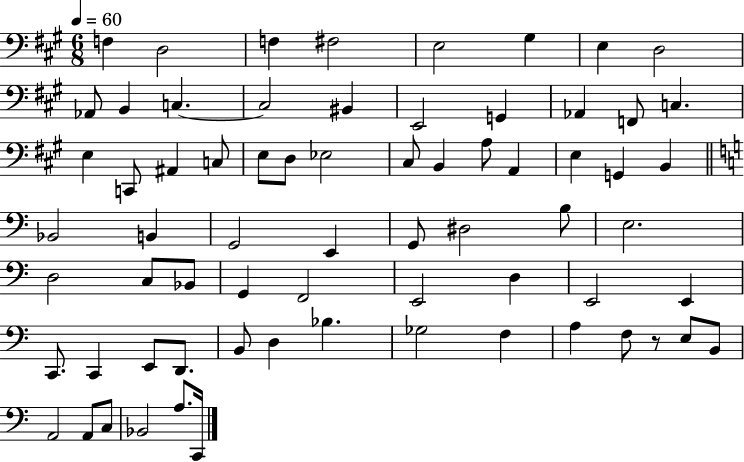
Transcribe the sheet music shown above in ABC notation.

X:1
T:
M:6/8
L:1/8
Q:1/4=60
K:A clef=bass
=F,2 D,4 | =F,2 ^F,4 | E,4 G,2 | E,2 D,4 |
_A,, B,,2 =C,3- | =C,4 ^B,,2 | E,,4 =G,,2 | _A,,2 =F,, =C,3 |
E,2 =C,, ^A,,2 =C, | E, D, _E,4 | C, B,,2 A, A,,2 | E,2 =G,,2 B,,2 ||
K:Am clef=bass
_B,,4 =B,,2 | G,,4 E,,2 | G,, ^D,4 B, | E,6 |
D,4 C, _B,, | G,,2 F,,4 | E,,4 D,2 | E,,4 E,,2 |
C,,3/2 C,,2 E,, D,,3/2 | B,, D,2 _B,3 | _G,4 F,2 | A,2 F, z E, B,, |
A,,4 A,, C, | _B,,4 A,3/2 C,,/2 |]